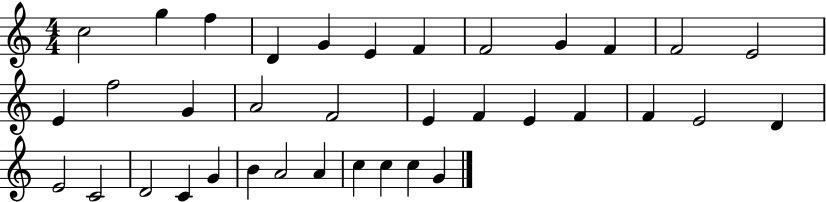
X:1
T:
M:4/4
L:1/8
K:C
c4 g2 f2 | D2 G2 E2 F2 | F4 G2 F2 | F4 E4 |
E2 f4 G2 | A4 F4 | E2 F2 E2 F2 | F2 E4 D2 |
E4 C4 | D4 C2 G2 | B2 A4 A2 | c2 c2 c2 G2 |]